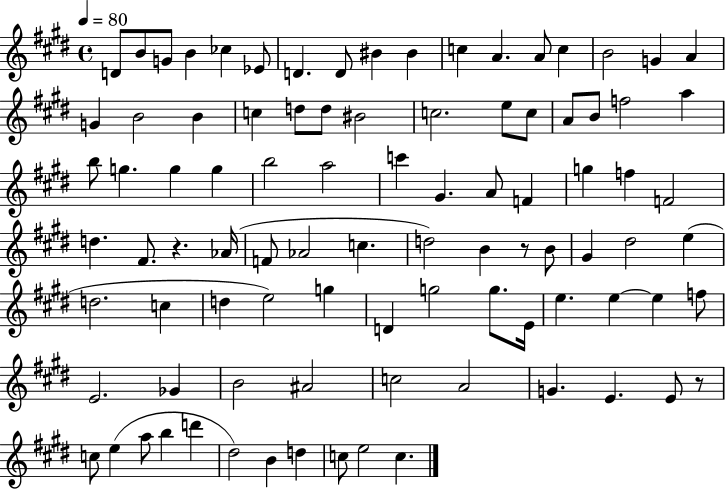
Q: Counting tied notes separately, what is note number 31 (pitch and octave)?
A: A5